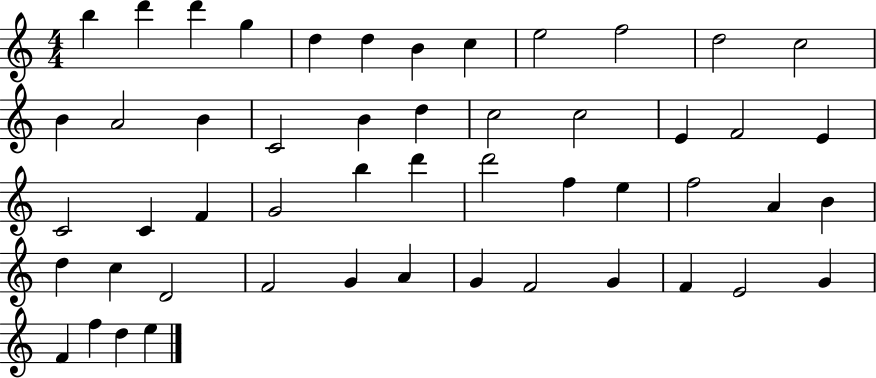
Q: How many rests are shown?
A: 0